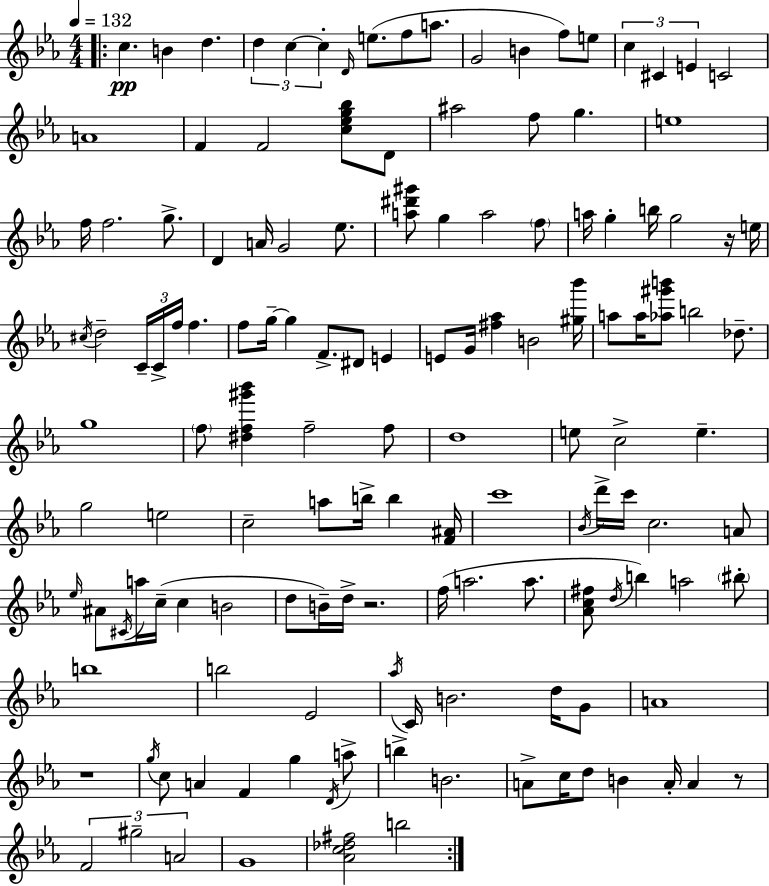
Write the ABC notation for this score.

X:1
T:
M:4/4
L:1/8
Q:1/4=132
K:Cm
|: !pp!c3 =B2 d3 | (3d2 c2- .c2 {D/2} (=e3/2 f =a3/2 | G4 =B2 f) =e | (3c2 ^C2 =E2 =C4 |
=A8 | F2 F4 [cegb] D | ^a4 f g3 | =e8 |
f/2 f6 !accent!g3/2 | D2 =A/2 G4 e3/2 | [=a^d'^g'] =g2 =a4 f | =a/2 .g2 =b/2 g4 z/2 =e/2 |
{/^c/2} !tenuto!d4 (3!tenuto!=C/2 !accent!=C/2 f/2 f3 | f !tenuto!g/2- g2 !accent!F3/2 ^D =E2 | =E G/2 [^fa]2 =B4 [^g_b']/2 | =a =a/2 [_a^g'=b'] =b4 !tenuto!_d3/2 |
g8 | f [^df^g'b']2 !tenuto!f4 f | d8 | =e !accent!c4 !tenuto!=e3 |
g4 =e4 | !tenuto!c4 =a !accent!=b/2 =b2 [F^A]/2 | c'8 | {/B/2} !accent!d'/2 c'/2 c6 =A |
{e/2} ^A {/^C/2} =a/2 (!tenuto!=c/2 =c2 =B4 | d !tenuto!=B/2) !accent!d/2 z6 | (f/2 =a6 =a3/2 | [Ac^f] {/d/2} =b2) =a4 .^b |
=b8 | =b4 E4 | {/a/2} C/2 =B6 d/2 G | =A8 |
z8 | {/g/2} c =A2 F2 g2 {/D/2} !accent!=a | !accent!=b2 =B6 | !accent!=A c/2 d =B2 .=A/2 =A2 z |
(3F4 !tenuto!^g4 =A4 | G8 | [Ac_d^f]4 =b4 :|